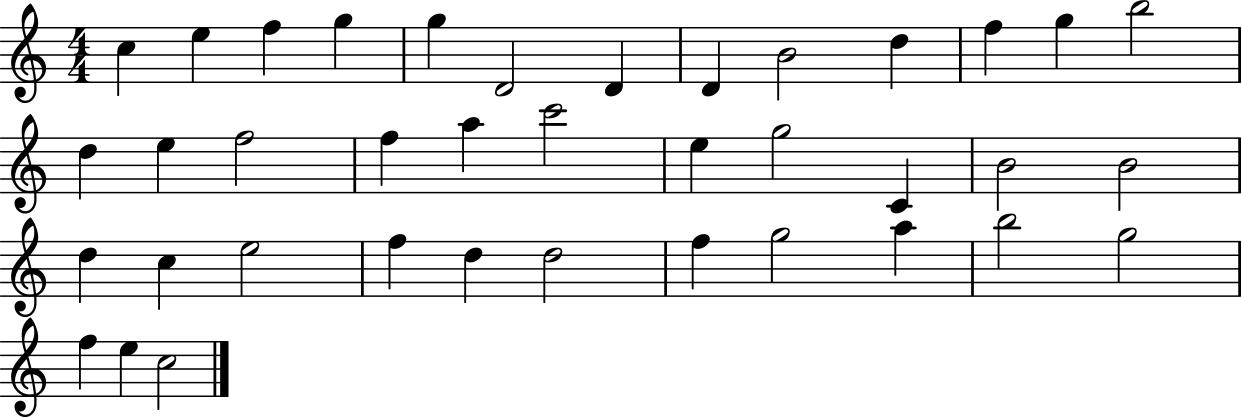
C5/q E5/q F5/q G5/q G5/q D4/h D4/q D4/q B4/h D5/q F5/q G5/q B5/h D5/q E5/q F5/h F5/q A5/q C6/h E5/q G5/h C4/q B4/h B4/h D5/q C5/q E5/h F5/q D5/q D5/h F5/q G5/h A5/q B5/h G5/h F5/q E5/q C5/h